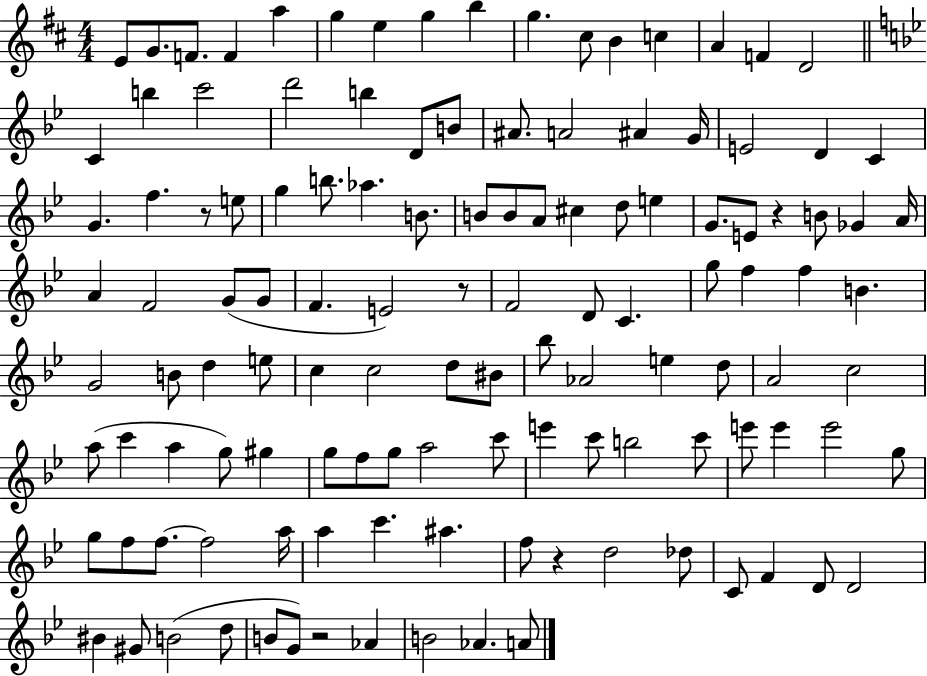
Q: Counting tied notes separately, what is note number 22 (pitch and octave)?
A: D4